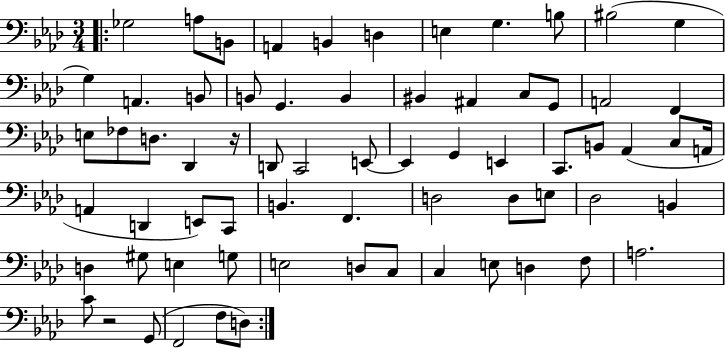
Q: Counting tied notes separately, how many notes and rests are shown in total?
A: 68